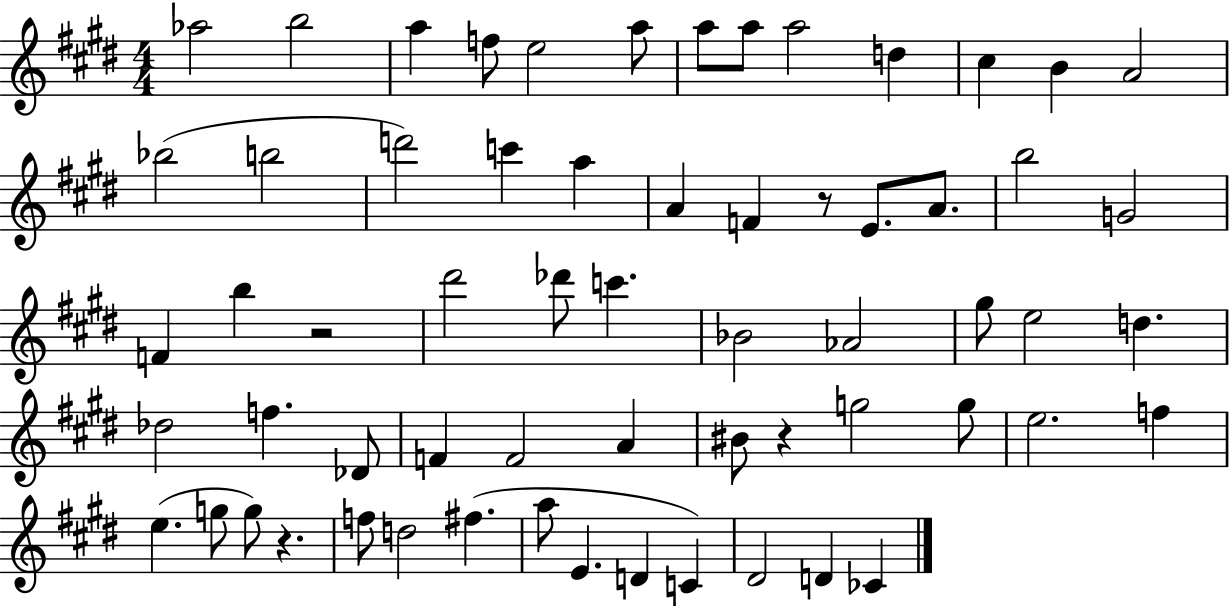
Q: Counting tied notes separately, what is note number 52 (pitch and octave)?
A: A5